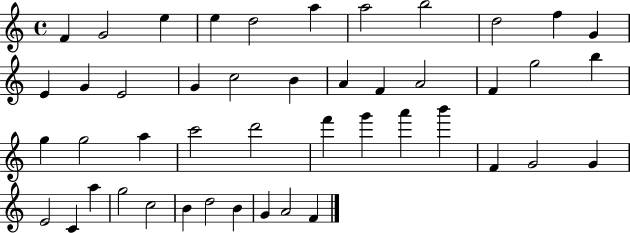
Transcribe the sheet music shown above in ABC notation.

X:1
T:
M:C
L:1/8
K:C
F2 G4 e2 | e2 d4 a2 | a4 b4 | d4 f2 G2 |
E2 G2 E4 | G2 c4 B2 | A2 F2 A4 | F2 g4 b2 |
g2 g4 a2 | c'4 d'4 | f'2 g'2 a'2 b'2 | F2 G4 G2 |
E4 C2 a2 | g4 c4 | B2 d4 B2 | G2 A4 F2 |]